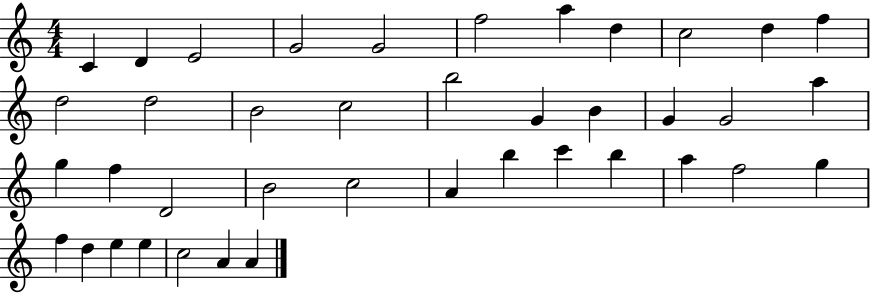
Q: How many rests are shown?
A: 0